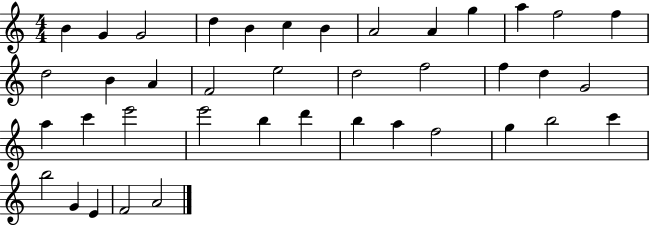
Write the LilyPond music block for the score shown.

{
  \clef treble
  \numericTimeSignature
  \time 4/4
  \key c \major
  b'4 g'4 g'2 | d''4 b'4 c''4 b'4 | a'2 a'4 g''4 | a''4 f''2 f''4 | \break d''2 b'4 a'4 | f'2 e''2 | d''2 f''2 | f''4 d''4 g'2 | \break a''4 c'''4 e'''2 | e'''2 b''4 d'''4 | b''4 a''4 f''2 | g''4 b''2 c'''4 | \break b''2 g'4 e'4 | f'2 a'2 | \bar "|."
}